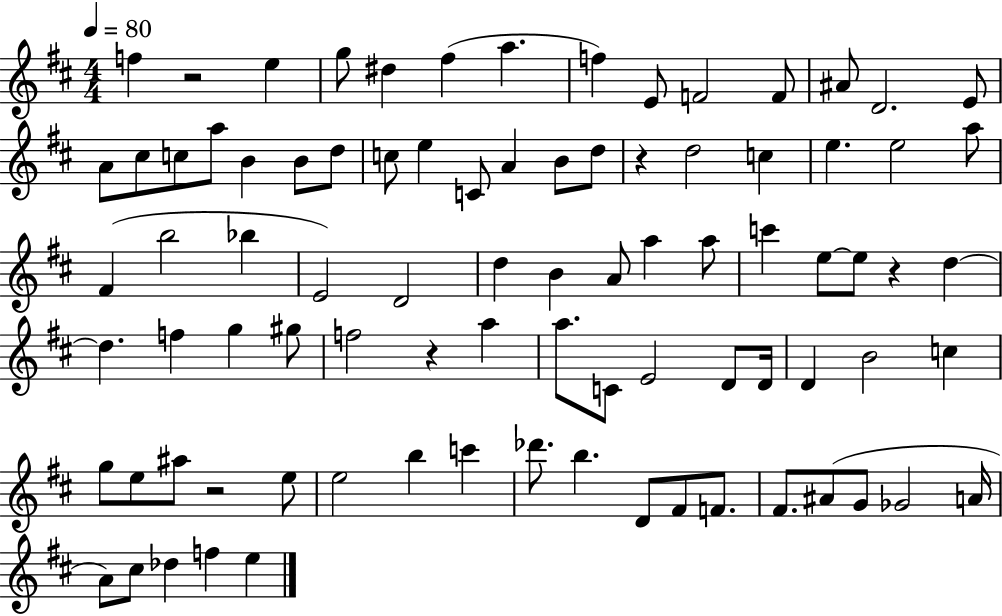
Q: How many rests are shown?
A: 5